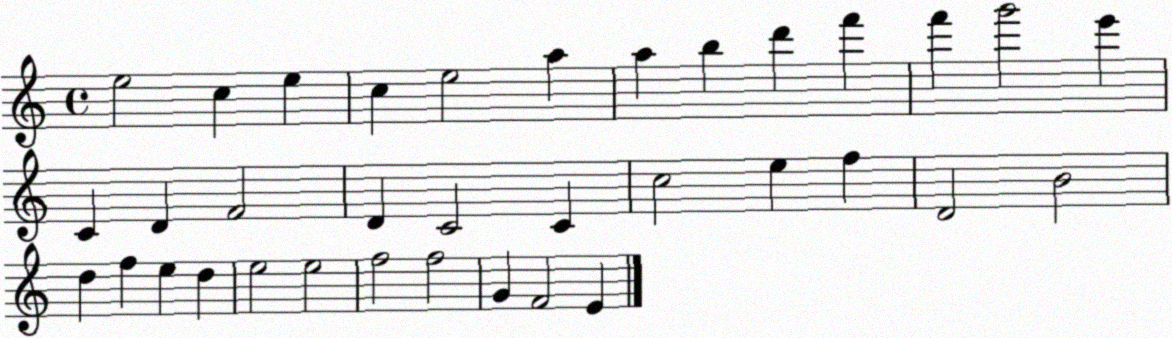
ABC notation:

X:1
T:
M:C
L:1/8
K:C
e4 c2 e2 | c2 e4 a2 | a2 b2 d'2 f'2 | f'2 g'4 e'2 |
C2 D2 F4 | D2 C4 C2 | c4 e2 f2 | D4 B4 |
d2 f2 e2 d2 | e4 e4 | f4 f4 | G2 F4 E2 |]